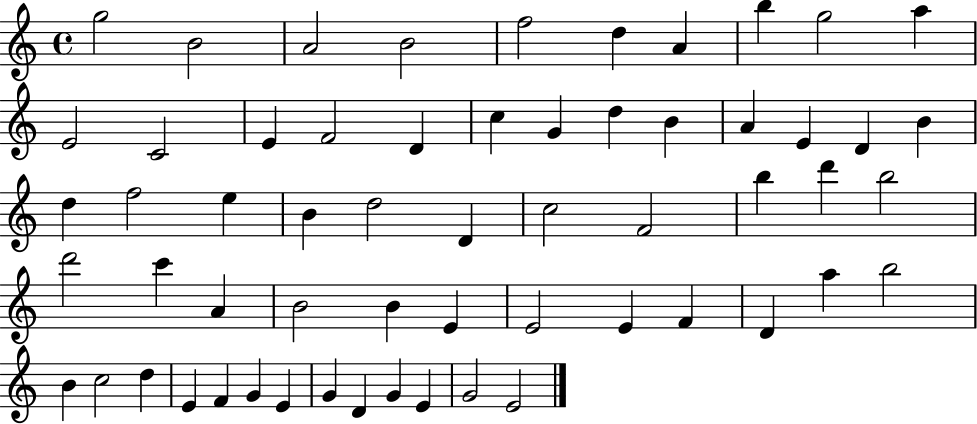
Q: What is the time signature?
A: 4/4